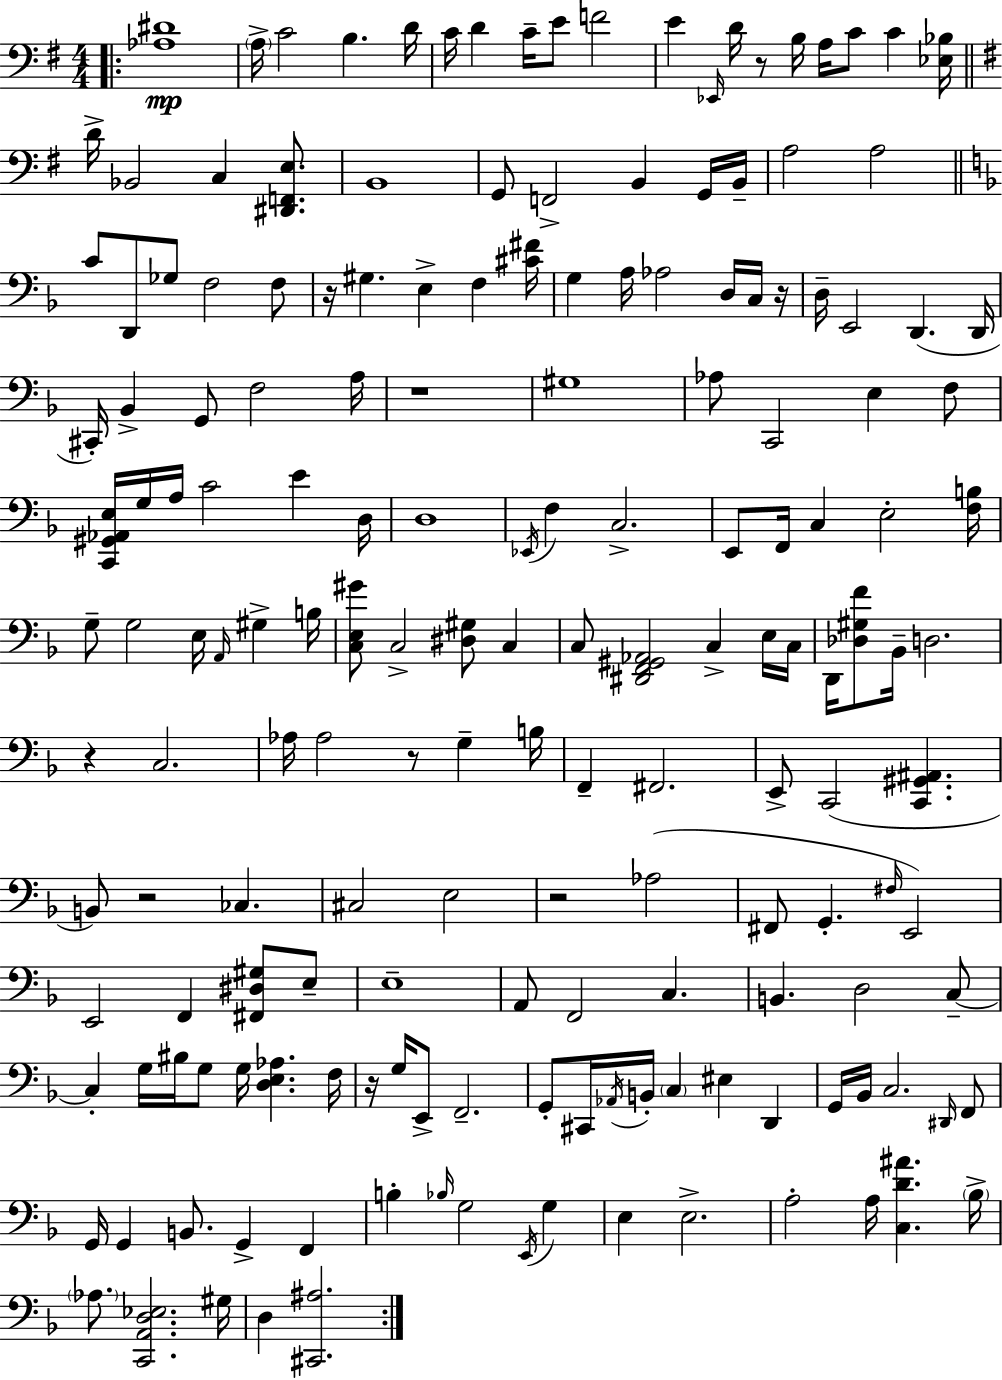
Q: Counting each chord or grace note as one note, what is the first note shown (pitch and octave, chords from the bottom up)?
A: [Ab3,D#4]